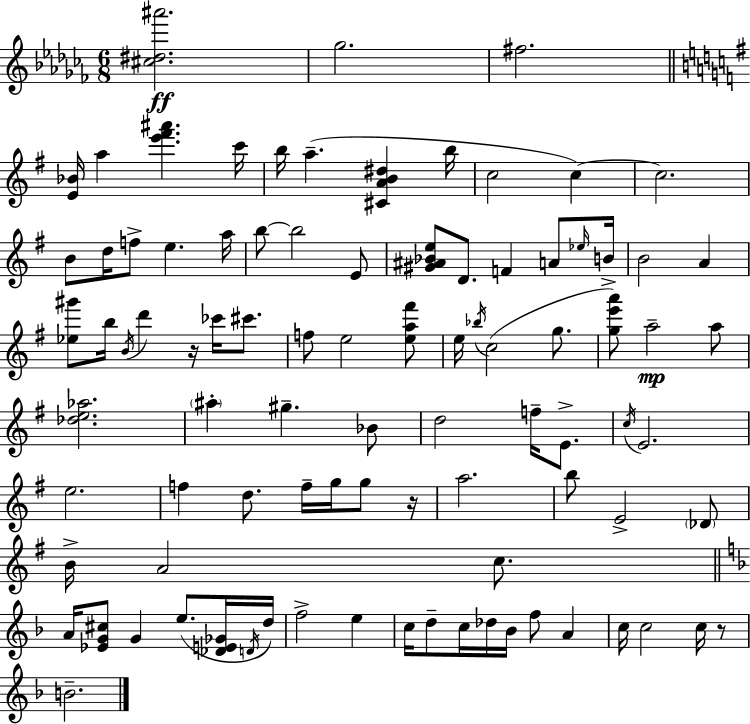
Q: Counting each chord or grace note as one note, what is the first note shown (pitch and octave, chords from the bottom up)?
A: [C#5,D#5,A#6]